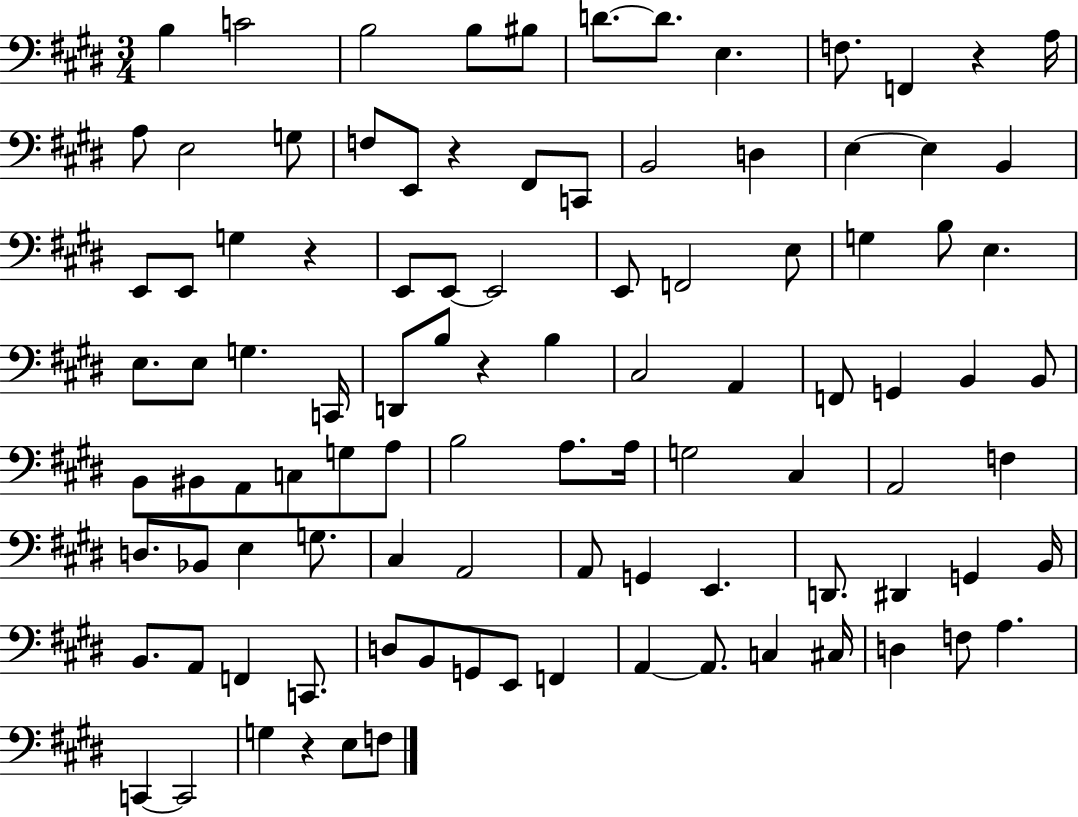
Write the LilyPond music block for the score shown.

{
  \clef bass
  \numericTimeSignature
  \time 3/4
  \key e \major
  b4 c'2 | b2 b8 bis8 | d'8.~ d'8. e4. | f8. f,4 r4 a16 | \break a8 e2 g8 | f8 e,8 r4 fis,8 c,8 | b,2 d4 | e4~ e4 b,4 | \break e,8 e,8 g4 r4 | e,8 e,8~ e,2 | e,8 f,2 e8 | g4 b8 e4. | \break e8. e8 g4. c,16 | d,8 b8 r4 b4 | cis2 a,4 | f,8 g,4 b,4 b,8 | \break b,8 bis,8 a,8 c8 g8 a8 | b2 a8. a16 | g2 cis4 | a,2 f4 | \break d8. bes,8 e4 g8. | cis4 a,2 | a,8 g,4 e,4. | d,8. dis,4 g,4 b,16 | \break b,8. a,8 f,4 c,8. | d8 b,8 g,8 e,8 f,4 | a,4~ a,8. c4 cis16 | d4 f8 a4. | \break c,4~ c,2 | g4 r4 e8 f8 | \bar "|."
}